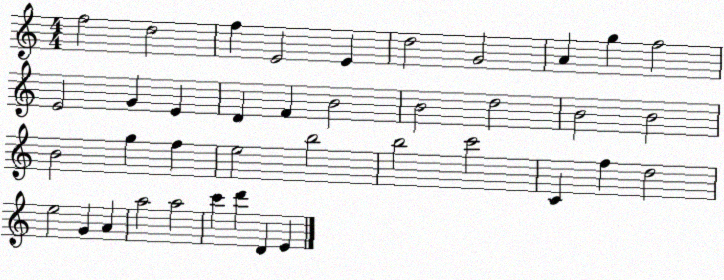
X:1
T:
M:4/4
L:1/8
K:C
f4 d4 | f2 E4 E2 | d4 G4 | A2 g2 f4 |
E4 G2 E2 | D2 F2 B4 | B4 d4 | B4 B4 |
B4 g2 f2 | e4 b4 | b4 c'4 | C2 f2 d4 |
e4 G2 A2 | a4 a4 | c'2 d'2 D2 E2 |]